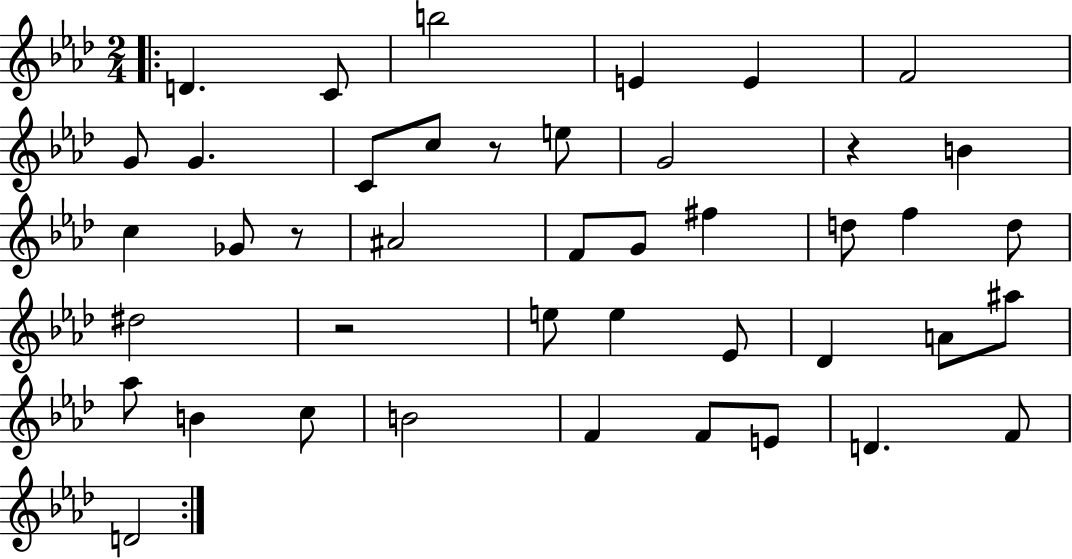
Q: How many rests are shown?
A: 4